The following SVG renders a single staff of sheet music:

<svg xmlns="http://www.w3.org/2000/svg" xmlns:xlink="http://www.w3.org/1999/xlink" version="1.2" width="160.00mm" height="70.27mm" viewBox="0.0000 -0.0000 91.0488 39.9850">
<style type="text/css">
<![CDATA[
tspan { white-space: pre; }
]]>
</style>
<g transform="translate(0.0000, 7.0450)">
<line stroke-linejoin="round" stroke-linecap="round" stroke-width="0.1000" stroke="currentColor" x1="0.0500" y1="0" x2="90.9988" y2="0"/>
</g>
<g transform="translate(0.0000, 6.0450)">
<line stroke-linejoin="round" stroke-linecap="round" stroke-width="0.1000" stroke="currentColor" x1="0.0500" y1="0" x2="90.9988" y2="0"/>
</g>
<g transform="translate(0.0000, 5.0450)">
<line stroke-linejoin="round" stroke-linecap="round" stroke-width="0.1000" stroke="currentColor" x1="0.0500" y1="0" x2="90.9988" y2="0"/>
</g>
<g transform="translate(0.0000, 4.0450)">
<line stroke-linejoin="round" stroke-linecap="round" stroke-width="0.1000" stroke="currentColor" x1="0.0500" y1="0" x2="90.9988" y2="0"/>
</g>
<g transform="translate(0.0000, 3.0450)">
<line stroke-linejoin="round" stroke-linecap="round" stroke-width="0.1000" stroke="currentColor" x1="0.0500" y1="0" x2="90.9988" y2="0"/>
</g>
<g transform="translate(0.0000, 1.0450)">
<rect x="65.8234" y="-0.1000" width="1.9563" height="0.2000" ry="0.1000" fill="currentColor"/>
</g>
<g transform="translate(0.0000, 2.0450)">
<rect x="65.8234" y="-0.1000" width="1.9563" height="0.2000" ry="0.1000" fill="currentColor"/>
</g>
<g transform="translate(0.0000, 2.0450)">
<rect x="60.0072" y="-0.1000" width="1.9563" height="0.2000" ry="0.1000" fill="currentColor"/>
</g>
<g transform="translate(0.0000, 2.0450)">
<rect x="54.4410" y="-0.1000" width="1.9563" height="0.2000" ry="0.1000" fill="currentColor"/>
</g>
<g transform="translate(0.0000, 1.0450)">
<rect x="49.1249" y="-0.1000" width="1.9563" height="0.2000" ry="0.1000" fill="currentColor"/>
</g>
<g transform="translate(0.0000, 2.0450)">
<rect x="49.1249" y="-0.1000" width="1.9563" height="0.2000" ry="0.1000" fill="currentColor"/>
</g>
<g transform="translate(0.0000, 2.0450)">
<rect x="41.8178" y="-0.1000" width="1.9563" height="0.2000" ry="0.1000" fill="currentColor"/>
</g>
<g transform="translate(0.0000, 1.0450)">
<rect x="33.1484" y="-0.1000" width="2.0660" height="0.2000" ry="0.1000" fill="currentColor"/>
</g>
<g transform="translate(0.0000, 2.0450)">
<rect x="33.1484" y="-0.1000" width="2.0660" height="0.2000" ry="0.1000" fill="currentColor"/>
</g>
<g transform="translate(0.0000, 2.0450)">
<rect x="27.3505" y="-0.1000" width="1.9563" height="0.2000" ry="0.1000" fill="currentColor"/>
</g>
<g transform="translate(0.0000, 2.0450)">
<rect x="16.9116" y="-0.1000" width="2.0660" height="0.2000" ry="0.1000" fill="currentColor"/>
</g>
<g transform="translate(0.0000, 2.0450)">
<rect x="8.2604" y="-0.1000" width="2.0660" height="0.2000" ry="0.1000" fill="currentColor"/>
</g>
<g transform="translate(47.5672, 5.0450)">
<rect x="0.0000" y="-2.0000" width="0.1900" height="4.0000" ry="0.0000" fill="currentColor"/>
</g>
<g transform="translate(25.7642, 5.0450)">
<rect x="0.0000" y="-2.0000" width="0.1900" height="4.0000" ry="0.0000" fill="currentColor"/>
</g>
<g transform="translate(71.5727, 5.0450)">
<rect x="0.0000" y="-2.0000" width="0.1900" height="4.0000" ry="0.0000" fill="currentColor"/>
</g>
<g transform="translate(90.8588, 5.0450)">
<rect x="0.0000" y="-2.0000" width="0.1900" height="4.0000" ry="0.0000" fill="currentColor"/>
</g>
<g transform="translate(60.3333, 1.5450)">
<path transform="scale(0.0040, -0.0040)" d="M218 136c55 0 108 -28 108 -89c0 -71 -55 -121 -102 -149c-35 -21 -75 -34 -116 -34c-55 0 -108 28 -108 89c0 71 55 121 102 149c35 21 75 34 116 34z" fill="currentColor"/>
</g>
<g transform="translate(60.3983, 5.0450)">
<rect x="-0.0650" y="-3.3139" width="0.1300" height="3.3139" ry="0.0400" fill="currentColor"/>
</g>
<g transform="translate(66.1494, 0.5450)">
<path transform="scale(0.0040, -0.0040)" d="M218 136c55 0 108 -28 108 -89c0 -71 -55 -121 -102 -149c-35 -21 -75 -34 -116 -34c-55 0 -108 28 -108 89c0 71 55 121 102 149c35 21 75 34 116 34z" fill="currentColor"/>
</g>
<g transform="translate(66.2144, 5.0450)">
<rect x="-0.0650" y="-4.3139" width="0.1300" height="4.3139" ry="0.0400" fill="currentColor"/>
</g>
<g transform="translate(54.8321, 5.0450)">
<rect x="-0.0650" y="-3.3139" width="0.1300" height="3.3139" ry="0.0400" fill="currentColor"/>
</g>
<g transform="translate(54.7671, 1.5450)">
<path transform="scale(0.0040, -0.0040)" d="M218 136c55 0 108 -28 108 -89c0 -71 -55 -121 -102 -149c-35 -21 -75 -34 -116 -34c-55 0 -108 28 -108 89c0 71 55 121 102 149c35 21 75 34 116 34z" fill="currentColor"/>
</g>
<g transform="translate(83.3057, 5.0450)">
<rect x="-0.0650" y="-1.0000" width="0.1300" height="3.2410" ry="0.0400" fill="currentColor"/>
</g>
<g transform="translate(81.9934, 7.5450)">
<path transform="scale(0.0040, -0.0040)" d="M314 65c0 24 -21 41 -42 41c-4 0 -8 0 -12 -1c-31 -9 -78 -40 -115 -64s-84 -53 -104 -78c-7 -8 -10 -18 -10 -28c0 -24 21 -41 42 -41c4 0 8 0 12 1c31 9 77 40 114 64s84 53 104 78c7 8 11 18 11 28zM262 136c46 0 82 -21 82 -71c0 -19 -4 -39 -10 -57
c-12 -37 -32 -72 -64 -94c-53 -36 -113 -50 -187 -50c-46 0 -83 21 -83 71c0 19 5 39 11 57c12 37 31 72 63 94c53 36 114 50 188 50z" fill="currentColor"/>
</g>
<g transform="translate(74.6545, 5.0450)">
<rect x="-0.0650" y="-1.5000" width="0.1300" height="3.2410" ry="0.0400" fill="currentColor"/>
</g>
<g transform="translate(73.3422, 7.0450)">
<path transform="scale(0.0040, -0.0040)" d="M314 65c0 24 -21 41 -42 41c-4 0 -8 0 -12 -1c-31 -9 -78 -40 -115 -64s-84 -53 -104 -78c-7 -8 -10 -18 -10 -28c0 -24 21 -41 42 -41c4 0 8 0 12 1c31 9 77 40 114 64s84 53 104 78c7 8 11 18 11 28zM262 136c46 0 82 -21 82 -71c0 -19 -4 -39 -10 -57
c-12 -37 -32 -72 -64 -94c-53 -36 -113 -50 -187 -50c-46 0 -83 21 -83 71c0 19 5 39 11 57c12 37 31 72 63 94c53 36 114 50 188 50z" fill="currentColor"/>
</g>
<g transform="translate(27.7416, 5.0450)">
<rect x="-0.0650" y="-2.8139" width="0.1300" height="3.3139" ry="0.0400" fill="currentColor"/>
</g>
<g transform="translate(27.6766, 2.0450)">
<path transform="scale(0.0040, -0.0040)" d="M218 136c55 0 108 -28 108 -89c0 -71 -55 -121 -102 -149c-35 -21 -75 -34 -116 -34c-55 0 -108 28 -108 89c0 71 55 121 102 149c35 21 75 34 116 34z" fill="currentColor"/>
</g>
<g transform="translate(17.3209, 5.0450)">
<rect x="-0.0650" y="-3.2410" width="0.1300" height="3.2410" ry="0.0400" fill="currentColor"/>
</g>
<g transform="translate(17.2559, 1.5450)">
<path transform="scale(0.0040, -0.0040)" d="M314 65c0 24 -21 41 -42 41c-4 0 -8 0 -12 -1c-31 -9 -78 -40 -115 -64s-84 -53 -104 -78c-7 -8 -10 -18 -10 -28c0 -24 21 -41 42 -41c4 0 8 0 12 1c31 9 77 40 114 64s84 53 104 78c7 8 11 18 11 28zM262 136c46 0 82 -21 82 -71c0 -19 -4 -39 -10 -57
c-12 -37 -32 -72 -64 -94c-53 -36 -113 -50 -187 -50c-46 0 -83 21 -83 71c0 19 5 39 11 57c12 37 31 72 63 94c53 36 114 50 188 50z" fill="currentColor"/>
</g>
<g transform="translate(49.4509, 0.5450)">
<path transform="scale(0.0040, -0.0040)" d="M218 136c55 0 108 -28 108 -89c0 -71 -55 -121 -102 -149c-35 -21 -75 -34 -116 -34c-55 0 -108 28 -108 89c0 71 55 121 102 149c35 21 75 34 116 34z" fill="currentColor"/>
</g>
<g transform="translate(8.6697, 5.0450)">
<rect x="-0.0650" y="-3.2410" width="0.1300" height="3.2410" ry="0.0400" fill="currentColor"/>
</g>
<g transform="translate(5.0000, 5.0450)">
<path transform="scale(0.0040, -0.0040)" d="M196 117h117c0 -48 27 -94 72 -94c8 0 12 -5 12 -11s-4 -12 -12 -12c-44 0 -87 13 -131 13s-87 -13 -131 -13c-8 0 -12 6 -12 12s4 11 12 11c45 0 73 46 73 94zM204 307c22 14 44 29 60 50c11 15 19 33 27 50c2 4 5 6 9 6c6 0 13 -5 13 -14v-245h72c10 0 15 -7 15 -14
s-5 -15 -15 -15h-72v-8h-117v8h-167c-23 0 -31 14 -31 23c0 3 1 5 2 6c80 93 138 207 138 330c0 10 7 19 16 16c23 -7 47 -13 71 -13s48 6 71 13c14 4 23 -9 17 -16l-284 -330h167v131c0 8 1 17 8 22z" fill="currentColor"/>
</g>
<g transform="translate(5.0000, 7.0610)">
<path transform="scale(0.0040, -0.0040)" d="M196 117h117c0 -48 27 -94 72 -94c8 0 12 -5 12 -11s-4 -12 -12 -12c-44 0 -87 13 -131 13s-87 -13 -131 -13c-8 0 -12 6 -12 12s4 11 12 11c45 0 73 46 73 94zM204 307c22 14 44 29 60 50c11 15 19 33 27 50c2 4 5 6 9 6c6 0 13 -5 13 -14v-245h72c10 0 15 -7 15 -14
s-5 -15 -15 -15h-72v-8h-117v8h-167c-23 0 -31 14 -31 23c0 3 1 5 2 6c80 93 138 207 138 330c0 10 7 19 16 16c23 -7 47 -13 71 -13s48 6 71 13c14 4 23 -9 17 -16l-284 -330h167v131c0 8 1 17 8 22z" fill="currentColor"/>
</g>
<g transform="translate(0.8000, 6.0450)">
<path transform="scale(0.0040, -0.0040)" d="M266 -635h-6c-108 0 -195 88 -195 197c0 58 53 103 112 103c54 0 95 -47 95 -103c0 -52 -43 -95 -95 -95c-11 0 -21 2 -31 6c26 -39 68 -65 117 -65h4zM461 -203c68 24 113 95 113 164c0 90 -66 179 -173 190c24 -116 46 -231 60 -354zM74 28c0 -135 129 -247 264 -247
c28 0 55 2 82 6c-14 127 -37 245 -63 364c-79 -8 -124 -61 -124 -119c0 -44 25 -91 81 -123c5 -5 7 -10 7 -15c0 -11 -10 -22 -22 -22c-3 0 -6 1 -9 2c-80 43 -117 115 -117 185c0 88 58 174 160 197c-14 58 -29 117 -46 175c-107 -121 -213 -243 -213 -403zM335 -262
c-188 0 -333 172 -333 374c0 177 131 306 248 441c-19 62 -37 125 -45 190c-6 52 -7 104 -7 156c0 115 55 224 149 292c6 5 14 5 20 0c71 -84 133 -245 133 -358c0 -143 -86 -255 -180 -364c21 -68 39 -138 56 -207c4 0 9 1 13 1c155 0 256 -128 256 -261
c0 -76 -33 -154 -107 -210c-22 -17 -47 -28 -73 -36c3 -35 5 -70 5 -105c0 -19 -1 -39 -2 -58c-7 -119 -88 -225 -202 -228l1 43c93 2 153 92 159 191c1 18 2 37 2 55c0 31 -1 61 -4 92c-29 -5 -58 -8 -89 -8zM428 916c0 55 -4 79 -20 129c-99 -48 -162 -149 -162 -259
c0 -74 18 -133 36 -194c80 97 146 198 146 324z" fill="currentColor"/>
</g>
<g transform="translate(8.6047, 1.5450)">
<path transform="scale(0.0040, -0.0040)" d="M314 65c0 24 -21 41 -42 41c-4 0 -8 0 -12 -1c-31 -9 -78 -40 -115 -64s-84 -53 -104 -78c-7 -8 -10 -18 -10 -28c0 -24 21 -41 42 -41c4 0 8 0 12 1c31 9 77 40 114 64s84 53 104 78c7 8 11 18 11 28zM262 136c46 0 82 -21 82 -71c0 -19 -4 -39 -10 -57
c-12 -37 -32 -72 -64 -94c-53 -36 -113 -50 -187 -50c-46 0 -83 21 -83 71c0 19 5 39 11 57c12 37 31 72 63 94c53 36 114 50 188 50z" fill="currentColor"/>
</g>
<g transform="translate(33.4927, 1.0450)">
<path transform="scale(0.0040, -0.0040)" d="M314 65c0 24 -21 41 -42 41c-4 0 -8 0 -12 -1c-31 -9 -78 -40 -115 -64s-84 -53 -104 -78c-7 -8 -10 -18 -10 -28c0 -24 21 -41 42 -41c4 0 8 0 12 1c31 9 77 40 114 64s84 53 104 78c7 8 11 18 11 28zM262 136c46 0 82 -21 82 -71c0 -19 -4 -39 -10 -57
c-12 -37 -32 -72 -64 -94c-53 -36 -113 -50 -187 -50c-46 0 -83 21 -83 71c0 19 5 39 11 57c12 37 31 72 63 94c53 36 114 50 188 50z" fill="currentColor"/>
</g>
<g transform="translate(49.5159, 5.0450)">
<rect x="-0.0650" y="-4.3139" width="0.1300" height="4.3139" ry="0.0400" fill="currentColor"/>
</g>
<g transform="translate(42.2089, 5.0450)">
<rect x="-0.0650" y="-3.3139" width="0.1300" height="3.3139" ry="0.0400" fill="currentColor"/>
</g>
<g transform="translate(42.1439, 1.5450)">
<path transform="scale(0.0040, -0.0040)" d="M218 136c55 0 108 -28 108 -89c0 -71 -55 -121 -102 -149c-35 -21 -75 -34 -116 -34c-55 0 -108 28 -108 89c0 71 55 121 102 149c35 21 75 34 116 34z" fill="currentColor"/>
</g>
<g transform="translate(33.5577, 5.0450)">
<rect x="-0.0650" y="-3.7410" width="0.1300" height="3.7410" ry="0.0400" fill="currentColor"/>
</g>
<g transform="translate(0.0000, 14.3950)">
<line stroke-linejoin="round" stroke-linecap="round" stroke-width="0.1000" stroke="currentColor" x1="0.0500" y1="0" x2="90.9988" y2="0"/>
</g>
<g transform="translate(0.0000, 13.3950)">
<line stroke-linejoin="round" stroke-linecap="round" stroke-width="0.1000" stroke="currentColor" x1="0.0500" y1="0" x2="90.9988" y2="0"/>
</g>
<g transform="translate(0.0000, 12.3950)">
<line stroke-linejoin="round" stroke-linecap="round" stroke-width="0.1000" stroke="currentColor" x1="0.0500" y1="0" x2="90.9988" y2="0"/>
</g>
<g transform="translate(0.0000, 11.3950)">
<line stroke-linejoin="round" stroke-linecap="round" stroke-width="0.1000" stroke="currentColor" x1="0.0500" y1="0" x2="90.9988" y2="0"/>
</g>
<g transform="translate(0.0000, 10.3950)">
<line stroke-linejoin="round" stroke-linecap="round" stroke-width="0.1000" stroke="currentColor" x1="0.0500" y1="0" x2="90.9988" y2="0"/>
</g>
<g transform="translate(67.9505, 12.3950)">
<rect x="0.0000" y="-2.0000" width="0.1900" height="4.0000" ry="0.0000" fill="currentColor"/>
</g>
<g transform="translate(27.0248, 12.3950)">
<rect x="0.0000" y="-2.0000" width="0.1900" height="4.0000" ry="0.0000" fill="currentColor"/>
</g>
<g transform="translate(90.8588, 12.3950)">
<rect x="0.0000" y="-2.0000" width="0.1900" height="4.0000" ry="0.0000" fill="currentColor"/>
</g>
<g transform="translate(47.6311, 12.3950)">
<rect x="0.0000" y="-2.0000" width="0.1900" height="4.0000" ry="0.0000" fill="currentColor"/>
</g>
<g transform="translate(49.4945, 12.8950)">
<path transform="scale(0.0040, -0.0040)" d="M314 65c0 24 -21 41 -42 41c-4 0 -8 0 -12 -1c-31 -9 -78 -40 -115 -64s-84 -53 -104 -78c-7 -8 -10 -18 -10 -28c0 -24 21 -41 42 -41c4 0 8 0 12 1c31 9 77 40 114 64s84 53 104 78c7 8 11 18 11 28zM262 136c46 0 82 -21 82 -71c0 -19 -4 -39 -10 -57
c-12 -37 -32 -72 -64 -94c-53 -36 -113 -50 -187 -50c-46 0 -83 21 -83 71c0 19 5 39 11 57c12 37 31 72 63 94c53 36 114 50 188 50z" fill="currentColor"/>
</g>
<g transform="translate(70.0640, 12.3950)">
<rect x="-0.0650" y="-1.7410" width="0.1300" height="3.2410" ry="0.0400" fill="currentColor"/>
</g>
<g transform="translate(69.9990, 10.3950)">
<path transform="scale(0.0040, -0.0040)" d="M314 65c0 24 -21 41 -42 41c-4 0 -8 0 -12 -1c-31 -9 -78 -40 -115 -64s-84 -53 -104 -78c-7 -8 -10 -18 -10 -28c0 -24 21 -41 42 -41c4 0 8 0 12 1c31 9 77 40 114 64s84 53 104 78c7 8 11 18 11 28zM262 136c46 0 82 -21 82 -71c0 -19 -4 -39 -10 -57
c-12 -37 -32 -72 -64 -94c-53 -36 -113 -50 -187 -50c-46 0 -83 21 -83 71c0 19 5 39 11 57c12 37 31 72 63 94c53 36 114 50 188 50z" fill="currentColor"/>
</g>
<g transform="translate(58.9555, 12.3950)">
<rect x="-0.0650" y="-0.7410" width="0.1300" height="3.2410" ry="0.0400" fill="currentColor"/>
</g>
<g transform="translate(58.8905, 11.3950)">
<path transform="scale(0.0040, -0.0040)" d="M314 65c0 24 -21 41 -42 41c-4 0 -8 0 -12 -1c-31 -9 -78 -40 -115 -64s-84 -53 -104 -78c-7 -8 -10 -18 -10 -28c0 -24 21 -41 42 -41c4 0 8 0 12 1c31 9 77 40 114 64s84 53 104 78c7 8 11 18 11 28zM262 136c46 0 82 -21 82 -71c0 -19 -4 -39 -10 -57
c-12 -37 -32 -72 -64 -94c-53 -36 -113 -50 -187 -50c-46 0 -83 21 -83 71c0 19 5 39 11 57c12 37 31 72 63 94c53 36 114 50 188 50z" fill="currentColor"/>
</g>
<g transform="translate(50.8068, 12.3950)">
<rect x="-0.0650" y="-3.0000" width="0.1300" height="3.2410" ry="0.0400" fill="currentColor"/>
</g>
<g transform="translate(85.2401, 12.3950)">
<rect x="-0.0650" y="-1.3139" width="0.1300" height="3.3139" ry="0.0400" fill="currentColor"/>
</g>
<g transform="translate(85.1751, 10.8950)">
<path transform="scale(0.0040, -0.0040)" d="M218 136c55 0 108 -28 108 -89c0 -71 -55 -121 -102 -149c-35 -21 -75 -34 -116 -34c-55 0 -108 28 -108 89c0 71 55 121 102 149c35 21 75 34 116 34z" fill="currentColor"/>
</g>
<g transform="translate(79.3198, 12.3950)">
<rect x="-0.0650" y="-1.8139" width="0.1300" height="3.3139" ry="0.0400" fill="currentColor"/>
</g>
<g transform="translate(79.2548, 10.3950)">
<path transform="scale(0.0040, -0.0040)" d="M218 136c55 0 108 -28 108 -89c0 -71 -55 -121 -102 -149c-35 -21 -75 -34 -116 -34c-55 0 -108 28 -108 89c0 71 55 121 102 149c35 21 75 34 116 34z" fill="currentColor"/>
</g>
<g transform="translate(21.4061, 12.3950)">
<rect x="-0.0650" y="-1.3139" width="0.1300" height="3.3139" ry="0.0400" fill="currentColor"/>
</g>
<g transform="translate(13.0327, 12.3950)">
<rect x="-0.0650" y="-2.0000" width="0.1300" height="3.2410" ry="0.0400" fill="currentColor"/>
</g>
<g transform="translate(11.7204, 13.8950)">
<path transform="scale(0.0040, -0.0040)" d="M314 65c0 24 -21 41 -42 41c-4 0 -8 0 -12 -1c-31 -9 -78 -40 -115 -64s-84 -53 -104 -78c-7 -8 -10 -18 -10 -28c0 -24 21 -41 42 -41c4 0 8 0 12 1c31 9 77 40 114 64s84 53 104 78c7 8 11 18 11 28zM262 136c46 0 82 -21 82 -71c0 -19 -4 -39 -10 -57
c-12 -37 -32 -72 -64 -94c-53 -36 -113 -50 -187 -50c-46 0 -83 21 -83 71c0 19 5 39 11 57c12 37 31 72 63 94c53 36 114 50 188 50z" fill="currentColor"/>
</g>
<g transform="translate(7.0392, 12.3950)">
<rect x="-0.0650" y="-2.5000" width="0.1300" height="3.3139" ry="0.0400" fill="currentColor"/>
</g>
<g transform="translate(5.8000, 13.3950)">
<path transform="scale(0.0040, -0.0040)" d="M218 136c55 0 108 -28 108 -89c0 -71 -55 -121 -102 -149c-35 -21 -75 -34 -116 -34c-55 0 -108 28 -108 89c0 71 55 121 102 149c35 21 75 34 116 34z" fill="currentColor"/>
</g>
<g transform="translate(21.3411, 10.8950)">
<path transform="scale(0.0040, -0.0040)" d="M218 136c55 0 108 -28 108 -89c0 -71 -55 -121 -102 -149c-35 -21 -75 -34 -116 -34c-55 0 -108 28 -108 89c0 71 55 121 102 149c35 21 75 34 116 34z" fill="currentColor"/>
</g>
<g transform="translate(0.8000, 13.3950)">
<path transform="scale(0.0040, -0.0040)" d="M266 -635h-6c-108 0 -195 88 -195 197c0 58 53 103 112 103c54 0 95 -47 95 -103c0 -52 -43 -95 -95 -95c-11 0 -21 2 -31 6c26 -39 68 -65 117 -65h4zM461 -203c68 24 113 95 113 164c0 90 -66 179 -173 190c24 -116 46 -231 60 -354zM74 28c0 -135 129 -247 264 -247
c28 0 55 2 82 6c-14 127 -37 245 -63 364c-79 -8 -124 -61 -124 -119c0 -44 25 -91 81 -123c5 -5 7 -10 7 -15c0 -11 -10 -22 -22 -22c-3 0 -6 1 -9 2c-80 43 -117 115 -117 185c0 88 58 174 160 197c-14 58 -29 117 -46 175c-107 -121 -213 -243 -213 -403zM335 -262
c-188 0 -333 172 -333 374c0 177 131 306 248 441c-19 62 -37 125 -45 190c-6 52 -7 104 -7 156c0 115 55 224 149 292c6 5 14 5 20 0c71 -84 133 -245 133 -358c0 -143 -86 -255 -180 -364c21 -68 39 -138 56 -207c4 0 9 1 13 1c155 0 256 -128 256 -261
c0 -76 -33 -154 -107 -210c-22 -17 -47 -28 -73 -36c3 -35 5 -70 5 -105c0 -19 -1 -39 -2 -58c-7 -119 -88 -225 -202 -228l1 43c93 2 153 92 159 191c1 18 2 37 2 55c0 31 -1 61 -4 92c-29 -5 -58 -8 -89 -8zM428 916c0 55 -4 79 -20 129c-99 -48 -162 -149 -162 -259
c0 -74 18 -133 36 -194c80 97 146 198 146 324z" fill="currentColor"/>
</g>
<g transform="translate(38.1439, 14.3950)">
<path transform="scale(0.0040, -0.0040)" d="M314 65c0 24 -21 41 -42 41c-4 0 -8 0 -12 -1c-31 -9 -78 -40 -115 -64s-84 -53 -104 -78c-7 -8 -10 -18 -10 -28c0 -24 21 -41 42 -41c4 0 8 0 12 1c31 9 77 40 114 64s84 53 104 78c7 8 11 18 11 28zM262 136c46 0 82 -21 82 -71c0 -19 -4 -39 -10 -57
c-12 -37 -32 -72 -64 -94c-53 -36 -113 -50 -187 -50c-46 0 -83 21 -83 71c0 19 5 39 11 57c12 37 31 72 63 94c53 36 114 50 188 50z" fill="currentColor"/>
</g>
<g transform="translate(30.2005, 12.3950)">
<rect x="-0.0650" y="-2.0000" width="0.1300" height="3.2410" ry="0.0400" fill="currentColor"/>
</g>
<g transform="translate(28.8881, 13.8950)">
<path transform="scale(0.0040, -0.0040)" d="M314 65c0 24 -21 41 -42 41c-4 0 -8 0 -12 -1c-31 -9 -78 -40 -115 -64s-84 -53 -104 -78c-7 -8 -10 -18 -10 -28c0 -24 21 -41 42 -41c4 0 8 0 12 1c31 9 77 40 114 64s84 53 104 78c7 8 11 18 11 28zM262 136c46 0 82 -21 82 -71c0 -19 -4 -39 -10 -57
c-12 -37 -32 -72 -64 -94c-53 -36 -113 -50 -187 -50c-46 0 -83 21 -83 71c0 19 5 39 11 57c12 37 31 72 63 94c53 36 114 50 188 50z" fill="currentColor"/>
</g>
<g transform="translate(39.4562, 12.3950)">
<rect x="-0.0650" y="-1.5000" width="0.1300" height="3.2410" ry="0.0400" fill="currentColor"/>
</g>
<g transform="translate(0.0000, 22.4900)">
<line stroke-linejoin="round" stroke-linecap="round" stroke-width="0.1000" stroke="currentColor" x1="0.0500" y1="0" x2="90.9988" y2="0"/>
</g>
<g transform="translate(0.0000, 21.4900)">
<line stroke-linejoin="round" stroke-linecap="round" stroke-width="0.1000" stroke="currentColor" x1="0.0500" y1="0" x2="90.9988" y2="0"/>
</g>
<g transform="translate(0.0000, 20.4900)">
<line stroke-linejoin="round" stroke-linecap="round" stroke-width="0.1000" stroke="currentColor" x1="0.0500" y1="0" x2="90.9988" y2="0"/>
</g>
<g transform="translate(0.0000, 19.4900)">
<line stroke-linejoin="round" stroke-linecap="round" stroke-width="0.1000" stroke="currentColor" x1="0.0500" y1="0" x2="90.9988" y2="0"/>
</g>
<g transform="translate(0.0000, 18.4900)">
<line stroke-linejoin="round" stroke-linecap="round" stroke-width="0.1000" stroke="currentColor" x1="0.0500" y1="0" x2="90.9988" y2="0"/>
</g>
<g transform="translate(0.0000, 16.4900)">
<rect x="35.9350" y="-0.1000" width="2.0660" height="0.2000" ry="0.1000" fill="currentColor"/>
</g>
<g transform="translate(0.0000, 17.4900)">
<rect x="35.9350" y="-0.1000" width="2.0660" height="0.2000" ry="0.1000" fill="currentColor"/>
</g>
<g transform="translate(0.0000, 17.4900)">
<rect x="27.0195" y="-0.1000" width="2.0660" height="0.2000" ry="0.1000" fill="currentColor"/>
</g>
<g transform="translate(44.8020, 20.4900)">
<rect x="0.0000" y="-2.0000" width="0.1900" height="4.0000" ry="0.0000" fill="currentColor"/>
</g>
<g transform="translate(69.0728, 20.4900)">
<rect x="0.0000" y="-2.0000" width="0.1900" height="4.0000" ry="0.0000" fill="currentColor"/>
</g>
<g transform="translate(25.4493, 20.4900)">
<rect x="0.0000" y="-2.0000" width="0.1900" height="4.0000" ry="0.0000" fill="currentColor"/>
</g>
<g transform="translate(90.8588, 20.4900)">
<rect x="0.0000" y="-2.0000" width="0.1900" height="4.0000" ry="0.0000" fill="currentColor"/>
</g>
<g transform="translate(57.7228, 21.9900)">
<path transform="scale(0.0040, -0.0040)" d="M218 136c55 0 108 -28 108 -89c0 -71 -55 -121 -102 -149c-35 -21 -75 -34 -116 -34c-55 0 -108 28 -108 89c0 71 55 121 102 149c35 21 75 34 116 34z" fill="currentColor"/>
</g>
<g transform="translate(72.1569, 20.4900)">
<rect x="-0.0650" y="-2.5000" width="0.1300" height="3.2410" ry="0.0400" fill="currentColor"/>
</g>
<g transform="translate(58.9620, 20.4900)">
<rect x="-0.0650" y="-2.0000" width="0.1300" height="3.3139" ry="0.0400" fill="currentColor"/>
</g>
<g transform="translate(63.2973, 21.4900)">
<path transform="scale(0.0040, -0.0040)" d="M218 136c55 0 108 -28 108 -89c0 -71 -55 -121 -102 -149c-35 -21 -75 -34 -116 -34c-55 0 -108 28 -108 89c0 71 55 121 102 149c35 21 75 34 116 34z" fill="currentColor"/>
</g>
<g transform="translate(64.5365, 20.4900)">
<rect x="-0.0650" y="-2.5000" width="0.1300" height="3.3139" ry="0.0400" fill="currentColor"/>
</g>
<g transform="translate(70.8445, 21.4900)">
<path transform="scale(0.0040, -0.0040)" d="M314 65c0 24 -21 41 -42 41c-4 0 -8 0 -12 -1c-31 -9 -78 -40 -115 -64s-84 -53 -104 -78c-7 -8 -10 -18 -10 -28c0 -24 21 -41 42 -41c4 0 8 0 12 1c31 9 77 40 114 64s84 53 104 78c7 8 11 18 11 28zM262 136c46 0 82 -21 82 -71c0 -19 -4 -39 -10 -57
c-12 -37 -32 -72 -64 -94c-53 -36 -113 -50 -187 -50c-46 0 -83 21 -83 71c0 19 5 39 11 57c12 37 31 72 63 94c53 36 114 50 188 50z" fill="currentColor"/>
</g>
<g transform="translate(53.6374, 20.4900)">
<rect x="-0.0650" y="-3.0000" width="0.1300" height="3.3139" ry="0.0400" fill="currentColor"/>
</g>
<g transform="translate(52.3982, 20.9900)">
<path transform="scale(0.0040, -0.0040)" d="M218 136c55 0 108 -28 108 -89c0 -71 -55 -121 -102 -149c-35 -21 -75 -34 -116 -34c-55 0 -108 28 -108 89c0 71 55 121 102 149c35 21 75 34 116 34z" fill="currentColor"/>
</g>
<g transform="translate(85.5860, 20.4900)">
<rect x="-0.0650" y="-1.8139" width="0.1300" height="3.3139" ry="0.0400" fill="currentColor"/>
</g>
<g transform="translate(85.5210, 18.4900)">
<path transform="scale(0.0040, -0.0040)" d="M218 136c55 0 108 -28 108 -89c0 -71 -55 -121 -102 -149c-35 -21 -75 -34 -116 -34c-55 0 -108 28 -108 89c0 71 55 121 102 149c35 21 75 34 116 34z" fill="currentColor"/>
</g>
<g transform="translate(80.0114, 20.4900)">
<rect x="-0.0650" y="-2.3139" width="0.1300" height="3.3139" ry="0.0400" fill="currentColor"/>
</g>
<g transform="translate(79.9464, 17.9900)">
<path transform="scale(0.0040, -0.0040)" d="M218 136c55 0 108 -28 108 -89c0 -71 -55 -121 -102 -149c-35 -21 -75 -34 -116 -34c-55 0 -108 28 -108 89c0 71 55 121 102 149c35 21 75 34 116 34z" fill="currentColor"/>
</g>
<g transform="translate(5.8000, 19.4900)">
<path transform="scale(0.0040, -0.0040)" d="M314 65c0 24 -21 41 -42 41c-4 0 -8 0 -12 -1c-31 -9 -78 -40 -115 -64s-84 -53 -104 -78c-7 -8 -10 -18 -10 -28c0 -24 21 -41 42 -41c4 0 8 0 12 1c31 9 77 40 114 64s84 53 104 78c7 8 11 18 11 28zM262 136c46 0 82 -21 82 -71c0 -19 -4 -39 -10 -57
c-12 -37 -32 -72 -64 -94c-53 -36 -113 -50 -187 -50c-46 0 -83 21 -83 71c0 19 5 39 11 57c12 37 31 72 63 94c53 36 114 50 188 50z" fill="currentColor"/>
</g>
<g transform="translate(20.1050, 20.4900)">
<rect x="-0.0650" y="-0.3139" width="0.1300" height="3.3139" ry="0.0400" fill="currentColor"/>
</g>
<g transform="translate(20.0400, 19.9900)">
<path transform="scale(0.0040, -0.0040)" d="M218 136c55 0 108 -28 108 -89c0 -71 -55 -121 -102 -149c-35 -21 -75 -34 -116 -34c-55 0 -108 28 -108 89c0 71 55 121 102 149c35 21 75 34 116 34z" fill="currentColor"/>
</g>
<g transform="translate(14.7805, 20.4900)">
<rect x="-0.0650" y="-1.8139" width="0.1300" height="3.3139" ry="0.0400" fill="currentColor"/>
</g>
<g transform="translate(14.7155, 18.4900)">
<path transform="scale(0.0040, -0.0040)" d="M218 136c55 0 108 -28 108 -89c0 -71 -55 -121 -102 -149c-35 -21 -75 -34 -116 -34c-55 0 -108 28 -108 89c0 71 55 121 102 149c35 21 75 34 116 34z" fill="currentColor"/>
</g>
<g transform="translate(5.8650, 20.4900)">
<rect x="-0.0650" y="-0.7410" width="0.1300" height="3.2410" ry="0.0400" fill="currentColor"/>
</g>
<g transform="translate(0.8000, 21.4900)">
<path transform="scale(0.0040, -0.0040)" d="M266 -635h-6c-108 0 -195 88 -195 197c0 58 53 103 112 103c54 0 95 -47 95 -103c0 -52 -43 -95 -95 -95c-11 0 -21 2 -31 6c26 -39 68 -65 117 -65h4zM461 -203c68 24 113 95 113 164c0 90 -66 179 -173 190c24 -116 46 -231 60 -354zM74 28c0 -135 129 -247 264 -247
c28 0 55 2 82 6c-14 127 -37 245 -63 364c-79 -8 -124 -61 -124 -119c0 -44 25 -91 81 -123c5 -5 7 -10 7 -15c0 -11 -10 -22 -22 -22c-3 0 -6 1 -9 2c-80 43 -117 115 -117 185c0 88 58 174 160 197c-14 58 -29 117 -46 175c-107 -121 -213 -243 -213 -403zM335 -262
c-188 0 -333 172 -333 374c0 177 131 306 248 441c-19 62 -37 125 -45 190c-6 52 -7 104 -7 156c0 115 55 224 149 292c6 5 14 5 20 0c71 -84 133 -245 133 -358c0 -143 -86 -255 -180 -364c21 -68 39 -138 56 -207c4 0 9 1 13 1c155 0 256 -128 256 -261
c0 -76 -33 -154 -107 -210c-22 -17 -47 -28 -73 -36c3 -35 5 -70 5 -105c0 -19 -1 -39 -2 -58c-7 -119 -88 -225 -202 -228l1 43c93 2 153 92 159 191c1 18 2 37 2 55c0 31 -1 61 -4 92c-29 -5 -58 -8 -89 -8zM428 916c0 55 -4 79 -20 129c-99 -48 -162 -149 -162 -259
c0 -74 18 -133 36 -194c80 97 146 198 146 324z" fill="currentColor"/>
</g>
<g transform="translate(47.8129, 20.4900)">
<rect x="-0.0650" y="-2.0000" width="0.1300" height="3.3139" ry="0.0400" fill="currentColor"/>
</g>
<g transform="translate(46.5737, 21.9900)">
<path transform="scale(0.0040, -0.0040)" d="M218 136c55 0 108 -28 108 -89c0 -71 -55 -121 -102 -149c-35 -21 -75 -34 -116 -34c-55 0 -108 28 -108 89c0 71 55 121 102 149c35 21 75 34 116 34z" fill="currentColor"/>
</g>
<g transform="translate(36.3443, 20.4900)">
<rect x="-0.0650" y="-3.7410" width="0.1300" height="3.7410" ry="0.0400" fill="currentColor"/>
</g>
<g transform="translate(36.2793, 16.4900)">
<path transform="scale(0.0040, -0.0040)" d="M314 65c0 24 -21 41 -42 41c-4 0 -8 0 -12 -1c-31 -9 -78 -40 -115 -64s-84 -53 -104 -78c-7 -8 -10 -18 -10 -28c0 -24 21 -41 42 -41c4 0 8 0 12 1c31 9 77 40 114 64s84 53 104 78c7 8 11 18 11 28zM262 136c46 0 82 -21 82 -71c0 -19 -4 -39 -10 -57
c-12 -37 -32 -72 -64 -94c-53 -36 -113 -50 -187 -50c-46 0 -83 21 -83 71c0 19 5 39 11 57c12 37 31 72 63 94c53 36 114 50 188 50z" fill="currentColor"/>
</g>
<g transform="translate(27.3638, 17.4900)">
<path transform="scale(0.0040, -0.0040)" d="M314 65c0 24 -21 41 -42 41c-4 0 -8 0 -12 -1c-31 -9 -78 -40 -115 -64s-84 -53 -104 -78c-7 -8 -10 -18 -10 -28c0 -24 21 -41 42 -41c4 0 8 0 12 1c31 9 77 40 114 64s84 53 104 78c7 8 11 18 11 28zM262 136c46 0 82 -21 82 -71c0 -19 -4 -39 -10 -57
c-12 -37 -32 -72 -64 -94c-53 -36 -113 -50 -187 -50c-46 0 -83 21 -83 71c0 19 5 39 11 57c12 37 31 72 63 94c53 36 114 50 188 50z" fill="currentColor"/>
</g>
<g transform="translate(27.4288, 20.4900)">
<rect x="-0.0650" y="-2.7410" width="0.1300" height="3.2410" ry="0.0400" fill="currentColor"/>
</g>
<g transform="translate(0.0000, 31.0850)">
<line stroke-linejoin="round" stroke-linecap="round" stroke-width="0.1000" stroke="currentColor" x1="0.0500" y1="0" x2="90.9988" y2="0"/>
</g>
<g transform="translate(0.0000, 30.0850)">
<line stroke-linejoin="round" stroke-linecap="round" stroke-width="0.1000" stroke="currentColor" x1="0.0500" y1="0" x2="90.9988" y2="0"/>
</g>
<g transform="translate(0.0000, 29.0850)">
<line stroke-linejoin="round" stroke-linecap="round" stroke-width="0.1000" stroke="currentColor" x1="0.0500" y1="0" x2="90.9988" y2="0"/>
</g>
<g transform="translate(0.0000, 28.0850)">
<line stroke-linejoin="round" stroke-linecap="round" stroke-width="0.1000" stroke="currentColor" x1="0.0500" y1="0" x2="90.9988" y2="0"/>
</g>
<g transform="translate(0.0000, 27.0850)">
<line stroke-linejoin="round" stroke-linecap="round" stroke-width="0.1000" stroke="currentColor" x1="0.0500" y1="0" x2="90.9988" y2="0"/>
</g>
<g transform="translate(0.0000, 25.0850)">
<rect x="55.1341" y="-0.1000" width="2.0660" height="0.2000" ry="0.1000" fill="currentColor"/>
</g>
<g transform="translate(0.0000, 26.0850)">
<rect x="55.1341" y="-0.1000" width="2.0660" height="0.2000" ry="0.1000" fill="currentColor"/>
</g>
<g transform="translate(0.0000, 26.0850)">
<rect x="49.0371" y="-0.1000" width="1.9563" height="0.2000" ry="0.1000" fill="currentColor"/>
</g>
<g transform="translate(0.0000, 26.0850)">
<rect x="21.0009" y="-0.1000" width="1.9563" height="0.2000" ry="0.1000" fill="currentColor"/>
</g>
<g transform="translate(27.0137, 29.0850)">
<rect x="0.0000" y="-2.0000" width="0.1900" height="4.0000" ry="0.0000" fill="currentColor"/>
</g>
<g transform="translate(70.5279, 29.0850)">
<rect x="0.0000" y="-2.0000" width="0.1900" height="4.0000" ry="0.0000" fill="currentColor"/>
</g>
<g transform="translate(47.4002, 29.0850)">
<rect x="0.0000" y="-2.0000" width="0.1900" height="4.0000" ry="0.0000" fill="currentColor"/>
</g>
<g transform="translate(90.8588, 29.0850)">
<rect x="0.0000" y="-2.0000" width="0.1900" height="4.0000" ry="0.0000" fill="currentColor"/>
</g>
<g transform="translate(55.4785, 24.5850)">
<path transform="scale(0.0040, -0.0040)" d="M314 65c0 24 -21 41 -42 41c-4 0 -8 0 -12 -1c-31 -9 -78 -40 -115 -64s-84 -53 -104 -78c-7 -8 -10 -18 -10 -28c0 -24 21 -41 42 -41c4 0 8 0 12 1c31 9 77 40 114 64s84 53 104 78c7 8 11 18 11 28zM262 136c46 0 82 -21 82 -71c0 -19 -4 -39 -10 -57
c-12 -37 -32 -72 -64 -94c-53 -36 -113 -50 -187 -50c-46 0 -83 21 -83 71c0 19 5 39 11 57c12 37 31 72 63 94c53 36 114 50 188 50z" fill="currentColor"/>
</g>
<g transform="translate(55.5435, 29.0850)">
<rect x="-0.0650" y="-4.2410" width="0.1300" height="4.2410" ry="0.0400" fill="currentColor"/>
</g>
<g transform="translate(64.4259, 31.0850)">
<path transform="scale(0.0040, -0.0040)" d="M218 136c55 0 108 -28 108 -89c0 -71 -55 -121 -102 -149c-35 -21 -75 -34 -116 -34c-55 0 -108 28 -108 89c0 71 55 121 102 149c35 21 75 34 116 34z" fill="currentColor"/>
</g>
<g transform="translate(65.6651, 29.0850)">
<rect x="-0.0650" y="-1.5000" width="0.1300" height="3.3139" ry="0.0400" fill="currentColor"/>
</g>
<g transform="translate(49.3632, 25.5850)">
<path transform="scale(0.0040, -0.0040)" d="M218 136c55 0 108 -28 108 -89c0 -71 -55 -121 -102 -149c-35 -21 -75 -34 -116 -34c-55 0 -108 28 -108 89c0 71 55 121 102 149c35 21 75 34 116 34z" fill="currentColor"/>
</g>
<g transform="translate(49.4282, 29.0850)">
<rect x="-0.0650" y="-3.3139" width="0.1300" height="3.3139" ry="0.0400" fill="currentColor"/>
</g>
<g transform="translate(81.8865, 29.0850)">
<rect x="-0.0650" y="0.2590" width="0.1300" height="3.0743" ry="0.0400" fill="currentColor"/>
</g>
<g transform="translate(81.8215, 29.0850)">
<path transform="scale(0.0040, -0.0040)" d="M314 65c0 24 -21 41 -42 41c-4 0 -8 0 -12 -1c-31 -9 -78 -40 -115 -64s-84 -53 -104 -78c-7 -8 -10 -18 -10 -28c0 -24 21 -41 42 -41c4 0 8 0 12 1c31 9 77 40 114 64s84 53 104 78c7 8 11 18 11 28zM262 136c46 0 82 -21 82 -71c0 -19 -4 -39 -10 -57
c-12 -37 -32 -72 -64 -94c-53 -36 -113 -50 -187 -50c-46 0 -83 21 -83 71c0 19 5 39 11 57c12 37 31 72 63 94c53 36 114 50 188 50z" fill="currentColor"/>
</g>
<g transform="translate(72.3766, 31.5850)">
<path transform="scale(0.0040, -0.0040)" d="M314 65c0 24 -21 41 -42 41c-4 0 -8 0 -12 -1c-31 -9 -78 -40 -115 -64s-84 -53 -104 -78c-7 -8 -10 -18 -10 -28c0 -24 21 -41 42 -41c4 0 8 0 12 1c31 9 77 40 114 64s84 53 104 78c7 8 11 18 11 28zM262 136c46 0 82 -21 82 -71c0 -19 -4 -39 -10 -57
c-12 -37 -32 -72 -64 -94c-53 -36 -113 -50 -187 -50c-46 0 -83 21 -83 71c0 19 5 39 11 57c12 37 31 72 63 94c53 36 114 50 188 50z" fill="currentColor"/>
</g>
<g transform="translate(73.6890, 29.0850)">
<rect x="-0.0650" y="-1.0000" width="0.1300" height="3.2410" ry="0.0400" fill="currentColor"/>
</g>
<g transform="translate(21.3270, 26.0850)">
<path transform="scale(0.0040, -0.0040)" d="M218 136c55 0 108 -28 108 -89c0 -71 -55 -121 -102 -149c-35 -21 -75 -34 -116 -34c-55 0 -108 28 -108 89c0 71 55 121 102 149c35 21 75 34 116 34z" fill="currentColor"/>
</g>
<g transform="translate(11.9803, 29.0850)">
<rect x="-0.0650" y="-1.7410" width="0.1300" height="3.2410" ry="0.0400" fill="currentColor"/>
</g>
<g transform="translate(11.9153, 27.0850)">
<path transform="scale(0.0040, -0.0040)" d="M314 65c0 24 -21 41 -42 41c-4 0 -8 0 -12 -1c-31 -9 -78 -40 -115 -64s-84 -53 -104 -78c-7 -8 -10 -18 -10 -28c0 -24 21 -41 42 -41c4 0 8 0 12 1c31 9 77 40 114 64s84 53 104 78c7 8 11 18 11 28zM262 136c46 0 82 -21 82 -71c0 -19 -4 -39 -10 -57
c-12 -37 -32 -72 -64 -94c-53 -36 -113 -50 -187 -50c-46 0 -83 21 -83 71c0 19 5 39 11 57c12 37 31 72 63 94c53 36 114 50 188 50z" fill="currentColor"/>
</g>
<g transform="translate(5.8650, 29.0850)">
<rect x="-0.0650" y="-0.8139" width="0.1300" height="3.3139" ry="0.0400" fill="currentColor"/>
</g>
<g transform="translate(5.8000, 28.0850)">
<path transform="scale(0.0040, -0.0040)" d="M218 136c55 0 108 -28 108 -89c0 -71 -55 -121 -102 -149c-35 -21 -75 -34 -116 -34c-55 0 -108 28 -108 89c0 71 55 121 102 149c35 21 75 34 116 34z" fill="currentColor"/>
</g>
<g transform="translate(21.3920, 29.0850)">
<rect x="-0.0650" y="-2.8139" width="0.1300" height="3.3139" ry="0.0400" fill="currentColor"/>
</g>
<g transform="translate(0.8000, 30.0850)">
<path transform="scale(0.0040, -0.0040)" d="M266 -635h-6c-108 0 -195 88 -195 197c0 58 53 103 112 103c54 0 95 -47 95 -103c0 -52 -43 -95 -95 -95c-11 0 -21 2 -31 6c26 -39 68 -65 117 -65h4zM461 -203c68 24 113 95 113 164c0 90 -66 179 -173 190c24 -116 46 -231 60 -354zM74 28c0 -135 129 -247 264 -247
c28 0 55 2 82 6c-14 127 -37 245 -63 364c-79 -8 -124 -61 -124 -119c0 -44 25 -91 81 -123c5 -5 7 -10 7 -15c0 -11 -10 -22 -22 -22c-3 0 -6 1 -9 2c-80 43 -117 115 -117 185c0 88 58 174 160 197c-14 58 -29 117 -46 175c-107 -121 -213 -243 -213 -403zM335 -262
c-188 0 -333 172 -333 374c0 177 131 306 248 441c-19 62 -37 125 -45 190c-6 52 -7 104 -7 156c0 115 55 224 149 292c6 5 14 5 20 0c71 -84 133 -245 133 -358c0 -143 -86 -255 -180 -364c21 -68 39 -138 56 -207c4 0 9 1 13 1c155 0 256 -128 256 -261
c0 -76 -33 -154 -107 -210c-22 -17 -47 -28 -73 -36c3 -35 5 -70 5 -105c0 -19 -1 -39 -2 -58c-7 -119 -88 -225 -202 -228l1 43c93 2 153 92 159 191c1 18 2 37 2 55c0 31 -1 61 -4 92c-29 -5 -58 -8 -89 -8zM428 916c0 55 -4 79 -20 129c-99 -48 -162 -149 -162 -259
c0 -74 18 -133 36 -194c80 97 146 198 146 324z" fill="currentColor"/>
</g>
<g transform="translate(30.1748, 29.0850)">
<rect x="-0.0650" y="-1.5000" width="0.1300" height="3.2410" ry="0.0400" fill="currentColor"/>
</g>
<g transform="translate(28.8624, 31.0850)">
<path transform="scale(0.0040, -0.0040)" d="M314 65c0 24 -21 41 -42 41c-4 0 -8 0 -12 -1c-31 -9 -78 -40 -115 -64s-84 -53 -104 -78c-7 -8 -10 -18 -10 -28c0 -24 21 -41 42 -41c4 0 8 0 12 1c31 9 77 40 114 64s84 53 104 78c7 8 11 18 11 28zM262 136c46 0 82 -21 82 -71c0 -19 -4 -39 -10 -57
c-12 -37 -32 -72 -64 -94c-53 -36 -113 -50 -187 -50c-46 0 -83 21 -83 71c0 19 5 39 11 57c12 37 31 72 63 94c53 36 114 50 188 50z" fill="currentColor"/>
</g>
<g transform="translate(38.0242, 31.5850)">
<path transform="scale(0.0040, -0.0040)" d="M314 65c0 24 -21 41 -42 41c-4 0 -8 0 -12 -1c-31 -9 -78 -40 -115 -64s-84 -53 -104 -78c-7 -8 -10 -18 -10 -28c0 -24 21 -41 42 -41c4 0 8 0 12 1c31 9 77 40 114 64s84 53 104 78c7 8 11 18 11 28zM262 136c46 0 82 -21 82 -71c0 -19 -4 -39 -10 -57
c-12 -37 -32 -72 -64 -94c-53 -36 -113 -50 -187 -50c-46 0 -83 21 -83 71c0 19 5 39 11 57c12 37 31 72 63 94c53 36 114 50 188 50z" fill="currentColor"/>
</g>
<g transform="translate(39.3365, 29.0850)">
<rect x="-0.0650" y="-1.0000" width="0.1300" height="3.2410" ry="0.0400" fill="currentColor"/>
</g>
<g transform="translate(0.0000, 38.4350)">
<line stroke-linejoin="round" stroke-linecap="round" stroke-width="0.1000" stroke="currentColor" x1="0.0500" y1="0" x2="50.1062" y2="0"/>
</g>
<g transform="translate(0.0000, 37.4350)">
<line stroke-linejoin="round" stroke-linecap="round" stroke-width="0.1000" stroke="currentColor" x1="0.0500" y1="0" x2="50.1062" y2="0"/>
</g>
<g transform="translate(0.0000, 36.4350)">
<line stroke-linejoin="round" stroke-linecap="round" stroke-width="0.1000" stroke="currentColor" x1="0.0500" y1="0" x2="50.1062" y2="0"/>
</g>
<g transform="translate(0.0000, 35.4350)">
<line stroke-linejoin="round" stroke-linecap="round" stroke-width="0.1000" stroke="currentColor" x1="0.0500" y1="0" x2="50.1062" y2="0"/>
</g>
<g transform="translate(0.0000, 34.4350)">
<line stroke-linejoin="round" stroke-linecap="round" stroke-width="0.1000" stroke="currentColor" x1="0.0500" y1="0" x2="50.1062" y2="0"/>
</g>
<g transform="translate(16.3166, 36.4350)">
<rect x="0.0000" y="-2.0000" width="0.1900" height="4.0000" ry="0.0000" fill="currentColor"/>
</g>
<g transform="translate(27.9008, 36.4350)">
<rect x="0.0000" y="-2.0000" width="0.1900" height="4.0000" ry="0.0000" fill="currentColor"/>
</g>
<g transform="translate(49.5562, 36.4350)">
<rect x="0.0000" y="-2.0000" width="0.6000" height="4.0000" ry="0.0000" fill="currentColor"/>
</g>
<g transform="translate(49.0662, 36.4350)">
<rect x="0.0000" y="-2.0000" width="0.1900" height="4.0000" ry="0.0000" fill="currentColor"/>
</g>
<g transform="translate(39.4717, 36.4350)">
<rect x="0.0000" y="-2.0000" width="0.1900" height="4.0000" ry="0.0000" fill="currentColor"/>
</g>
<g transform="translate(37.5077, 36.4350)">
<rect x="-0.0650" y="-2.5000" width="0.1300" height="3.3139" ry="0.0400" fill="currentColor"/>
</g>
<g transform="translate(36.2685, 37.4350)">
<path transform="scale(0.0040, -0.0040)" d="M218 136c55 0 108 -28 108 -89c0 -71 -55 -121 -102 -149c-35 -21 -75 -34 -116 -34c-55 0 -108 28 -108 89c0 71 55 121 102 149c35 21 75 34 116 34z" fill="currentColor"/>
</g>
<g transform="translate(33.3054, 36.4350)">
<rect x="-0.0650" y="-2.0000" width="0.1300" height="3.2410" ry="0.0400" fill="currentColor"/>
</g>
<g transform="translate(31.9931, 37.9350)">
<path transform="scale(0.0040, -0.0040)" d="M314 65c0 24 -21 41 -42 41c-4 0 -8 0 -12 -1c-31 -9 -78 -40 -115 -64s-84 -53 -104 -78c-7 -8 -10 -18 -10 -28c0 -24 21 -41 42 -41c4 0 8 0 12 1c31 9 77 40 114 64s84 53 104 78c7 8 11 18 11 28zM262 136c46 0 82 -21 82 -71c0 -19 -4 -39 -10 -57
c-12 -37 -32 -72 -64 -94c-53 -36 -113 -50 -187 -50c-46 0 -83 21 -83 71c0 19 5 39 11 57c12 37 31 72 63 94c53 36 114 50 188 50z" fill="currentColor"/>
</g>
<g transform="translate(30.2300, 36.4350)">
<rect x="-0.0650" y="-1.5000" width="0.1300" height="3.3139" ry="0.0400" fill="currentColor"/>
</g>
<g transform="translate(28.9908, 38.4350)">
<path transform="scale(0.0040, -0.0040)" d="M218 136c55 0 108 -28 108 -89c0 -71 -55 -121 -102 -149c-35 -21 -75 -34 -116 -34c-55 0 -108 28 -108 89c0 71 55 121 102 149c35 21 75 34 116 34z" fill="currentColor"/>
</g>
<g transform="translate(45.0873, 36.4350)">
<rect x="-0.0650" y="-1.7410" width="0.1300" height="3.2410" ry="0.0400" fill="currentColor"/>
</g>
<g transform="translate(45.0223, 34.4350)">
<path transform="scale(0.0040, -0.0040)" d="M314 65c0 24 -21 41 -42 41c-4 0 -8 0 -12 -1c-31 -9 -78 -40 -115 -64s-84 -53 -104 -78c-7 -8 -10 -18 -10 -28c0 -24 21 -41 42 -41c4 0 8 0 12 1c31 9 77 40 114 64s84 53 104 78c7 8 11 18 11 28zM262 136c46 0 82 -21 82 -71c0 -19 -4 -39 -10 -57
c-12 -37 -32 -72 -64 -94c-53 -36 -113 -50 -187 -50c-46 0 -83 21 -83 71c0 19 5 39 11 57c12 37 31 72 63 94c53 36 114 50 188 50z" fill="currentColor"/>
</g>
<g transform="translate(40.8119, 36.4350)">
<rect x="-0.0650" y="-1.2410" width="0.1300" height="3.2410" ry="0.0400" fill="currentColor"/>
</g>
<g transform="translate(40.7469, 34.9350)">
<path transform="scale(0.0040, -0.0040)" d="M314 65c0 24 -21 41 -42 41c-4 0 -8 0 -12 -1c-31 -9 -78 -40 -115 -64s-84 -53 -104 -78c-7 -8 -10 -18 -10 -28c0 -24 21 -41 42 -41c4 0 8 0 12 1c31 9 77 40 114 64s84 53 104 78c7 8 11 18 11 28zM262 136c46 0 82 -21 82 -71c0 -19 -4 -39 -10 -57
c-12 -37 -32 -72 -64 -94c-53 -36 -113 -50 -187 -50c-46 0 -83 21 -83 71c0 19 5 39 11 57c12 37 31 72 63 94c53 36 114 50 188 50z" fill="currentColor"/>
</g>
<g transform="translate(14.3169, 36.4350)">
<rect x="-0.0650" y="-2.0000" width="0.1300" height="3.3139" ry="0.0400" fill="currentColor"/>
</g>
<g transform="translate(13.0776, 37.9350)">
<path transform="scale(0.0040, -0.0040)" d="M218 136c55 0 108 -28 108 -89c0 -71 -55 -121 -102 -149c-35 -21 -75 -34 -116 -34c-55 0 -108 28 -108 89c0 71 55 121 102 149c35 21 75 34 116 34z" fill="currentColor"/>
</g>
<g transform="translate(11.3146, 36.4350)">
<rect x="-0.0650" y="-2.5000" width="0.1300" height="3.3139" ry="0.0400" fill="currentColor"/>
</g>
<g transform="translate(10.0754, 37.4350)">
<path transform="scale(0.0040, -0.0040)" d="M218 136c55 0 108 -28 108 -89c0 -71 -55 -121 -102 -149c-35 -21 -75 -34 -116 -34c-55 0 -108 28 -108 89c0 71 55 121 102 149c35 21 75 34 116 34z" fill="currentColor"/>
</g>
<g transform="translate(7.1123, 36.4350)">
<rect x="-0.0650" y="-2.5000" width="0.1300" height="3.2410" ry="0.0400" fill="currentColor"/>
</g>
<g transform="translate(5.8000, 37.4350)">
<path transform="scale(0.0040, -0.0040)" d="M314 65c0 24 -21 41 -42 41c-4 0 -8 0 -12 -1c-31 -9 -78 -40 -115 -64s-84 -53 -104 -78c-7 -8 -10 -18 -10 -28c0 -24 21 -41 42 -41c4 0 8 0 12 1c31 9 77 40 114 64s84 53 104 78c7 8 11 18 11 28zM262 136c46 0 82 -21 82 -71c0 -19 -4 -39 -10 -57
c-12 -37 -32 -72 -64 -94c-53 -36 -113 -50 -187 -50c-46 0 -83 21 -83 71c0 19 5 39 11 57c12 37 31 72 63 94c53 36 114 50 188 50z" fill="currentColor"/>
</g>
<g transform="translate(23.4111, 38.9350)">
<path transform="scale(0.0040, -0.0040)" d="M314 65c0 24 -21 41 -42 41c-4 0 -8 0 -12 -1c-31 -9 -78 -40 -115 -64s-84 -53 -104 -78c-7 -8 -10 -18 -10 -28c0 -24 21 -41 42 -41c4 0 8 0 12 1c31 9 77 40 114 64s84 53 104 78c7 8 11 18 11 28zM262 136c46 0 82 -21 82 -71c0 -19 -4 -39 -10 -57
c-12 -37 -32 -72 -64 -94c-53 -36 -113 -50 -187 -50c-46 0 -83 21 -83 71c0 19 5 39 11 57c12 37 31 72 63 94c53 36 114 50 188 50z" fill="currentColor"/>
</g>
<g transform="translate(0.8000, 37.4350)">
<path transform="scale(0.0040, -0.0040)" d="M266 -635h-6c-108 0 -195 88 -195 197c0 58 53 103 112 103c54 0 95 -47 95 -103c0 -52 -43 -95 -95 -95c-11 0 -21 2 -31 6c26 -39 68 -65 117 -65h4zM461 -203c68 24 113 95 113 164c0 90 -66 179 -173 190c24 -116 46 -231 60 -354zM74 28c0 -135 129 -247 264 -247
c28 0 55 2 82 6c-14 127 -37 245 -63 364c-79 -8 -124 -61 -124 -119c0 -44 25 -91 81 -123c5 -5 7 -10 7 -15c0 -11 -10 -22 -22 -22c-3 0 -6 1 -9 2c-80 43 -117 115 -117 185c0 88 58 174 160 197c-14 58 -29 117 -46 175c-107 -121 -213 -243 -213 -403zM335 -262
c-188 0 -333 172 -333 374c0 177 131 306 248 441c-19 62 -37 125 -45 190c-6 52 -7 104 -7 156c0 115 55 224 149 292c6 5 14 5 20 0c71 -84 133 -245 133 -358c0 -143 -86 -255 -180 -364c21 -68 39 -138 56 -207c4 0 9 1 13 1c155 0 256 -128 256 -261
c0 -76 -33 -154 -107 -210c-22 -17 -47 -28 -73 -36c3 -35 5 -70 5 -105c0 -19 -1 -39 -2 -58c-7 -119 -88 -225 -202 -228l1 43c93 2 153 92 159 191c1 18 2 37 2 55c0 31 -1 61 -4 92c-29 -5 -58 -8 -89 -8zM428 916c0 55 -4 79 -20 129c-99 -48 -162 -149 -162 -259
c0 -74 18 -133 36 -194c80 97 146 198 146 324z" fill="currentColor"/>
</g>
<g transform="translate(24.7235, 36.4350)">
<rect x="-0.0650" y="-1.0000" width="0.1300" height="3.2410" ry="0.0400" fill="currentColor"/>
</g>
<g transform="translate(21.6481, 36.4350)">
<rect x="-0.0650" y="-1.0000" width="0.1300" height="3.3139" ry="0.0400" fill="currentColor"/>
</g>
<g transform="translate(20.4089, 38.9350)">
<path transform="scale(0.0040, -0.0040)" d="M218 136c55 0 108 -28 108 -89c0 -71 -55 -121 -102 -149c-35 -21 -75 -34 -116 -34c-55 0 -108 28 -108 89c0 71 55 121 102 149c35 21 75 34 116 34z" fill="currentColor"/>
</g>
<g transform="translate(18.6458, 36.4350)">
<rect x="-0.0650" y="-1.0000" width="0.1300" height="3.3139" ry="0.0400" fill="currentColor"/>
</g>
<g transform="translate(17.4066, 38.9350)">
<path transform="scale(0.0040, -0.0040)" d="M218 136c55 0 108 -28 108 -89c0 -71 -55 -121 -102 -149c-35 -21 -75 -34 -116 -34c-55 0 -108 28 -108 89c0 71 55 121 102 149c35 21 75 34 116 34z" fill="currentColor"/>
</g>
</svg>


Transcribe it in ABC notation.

X:1
T:
M:4/4
L:1/8
K:C
b4 b4 | a2 c'4 b2 | d'2 b2 b2 d'2 | E4 D4 |
G2 F4 e2 | F4 E4 | A4 d4 | f4 f2 e2 |
d4 f2 c2 | a4 c'4 | F2 A2 F2 G2 | G4 g2 f2 |
d2 f4 a2 | E4 D4 | b2 d'4 E2 | D4 B4 |
G4 G2 F2 | D2 D2 D4 | E2 F4 G2 | e4 f4 |]